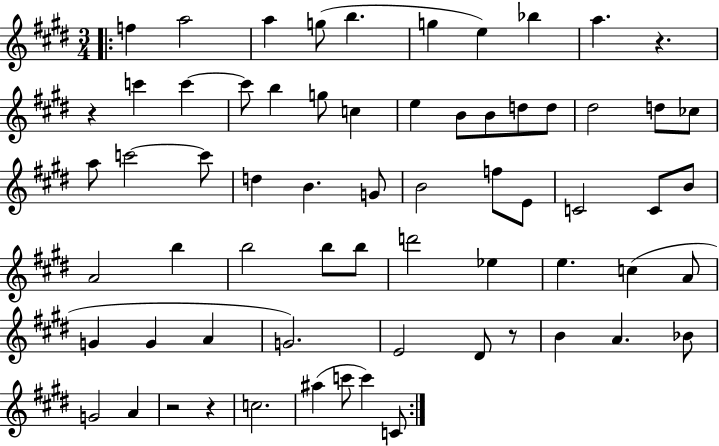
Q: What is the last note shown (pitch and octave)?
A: C4